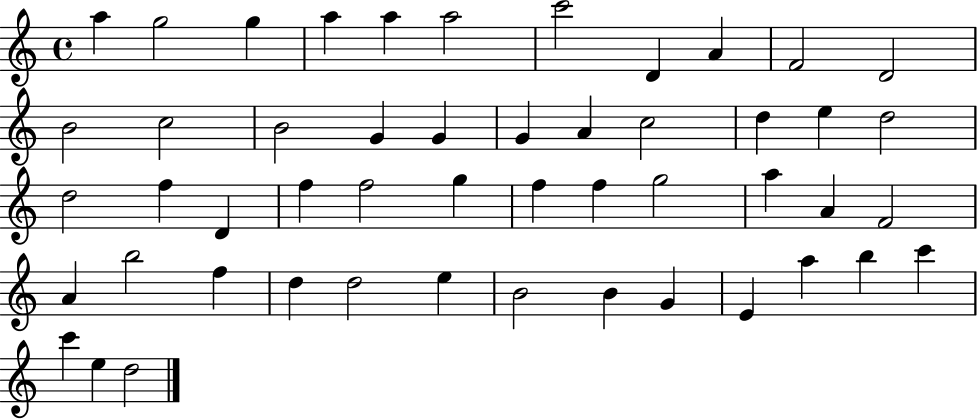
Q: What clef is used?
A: treble